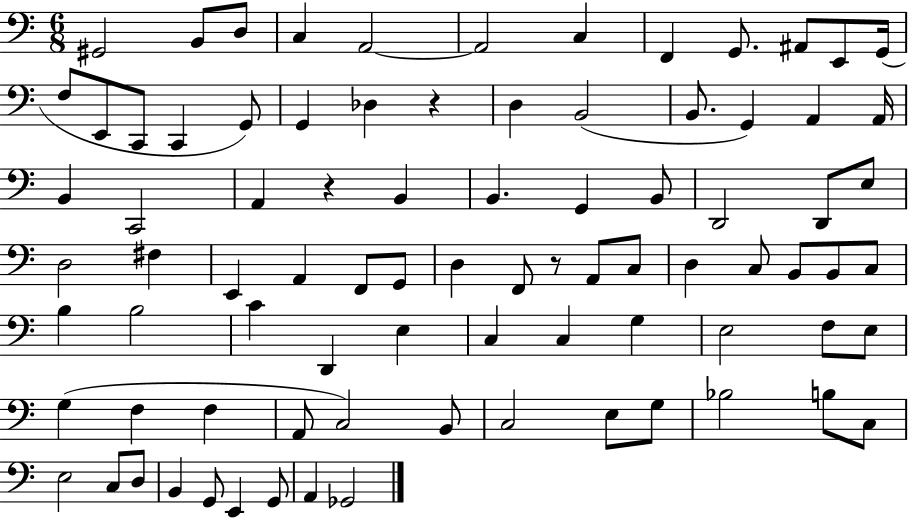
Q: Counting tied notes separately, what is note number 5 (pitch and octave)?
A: A2